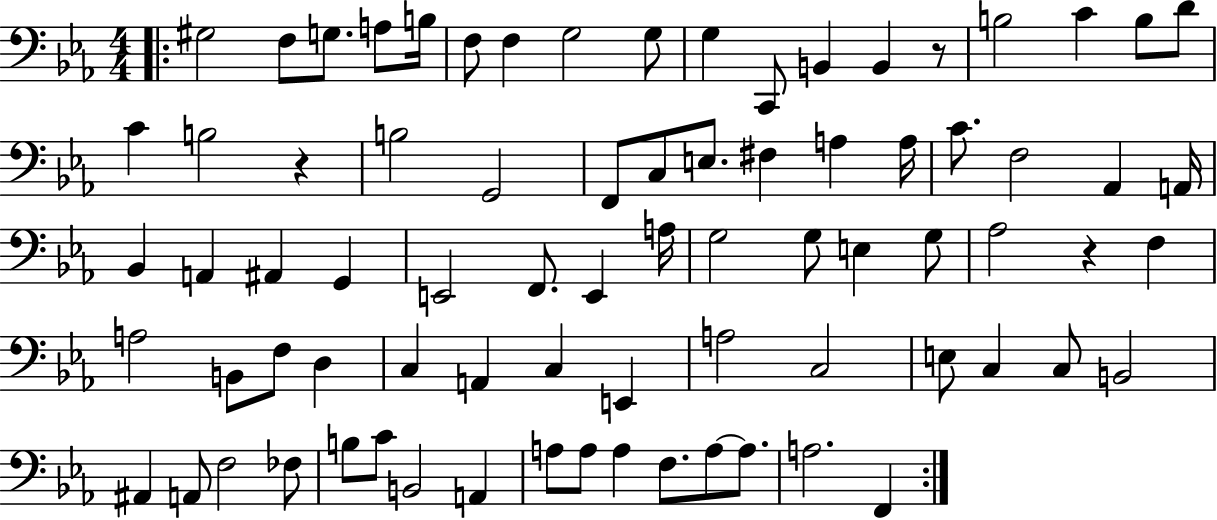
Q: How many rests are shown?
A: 3